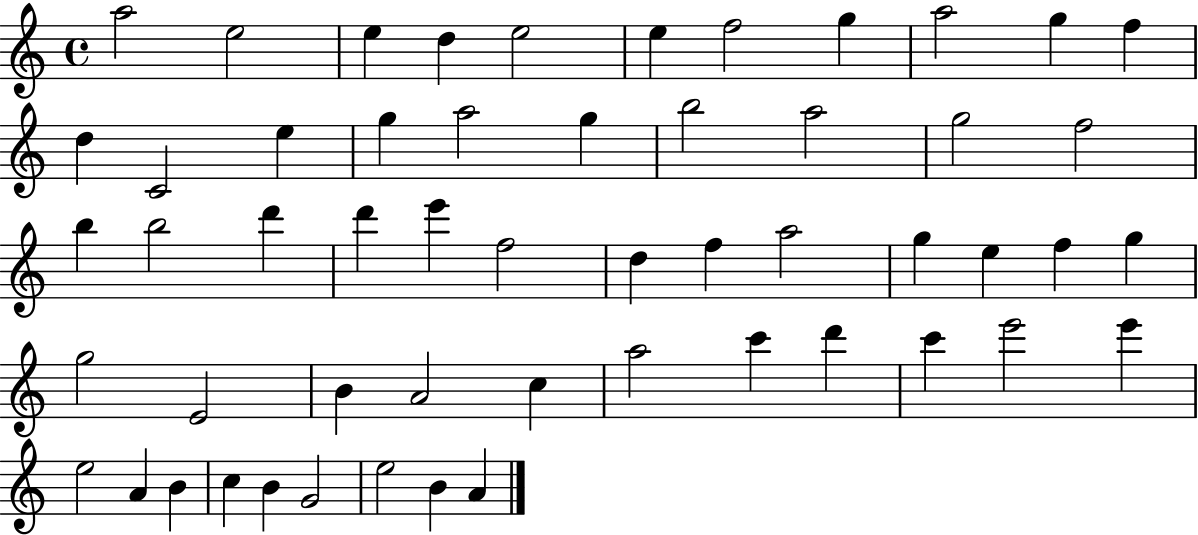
A5/h E5/h E5/q D5/q E5/h E5/q F5/h G5/q A5/h G5/q F5/q D5/q C4/h E5/q G5/q A5/h G5/q B5/h A5/h G5/h F5/h B5/q B5/h D6/q D6/q E6/q F5/h D5/q F5/q A5/h G5/q E5/q F5/q G5/q G5/h E4/h B4/q A4/h C5/q A5/h C6/q D6/q C6/q E6/h E6/q E5/h A4/q B4/q C5/q B4/q G4/h E5/h B4/q A4/q